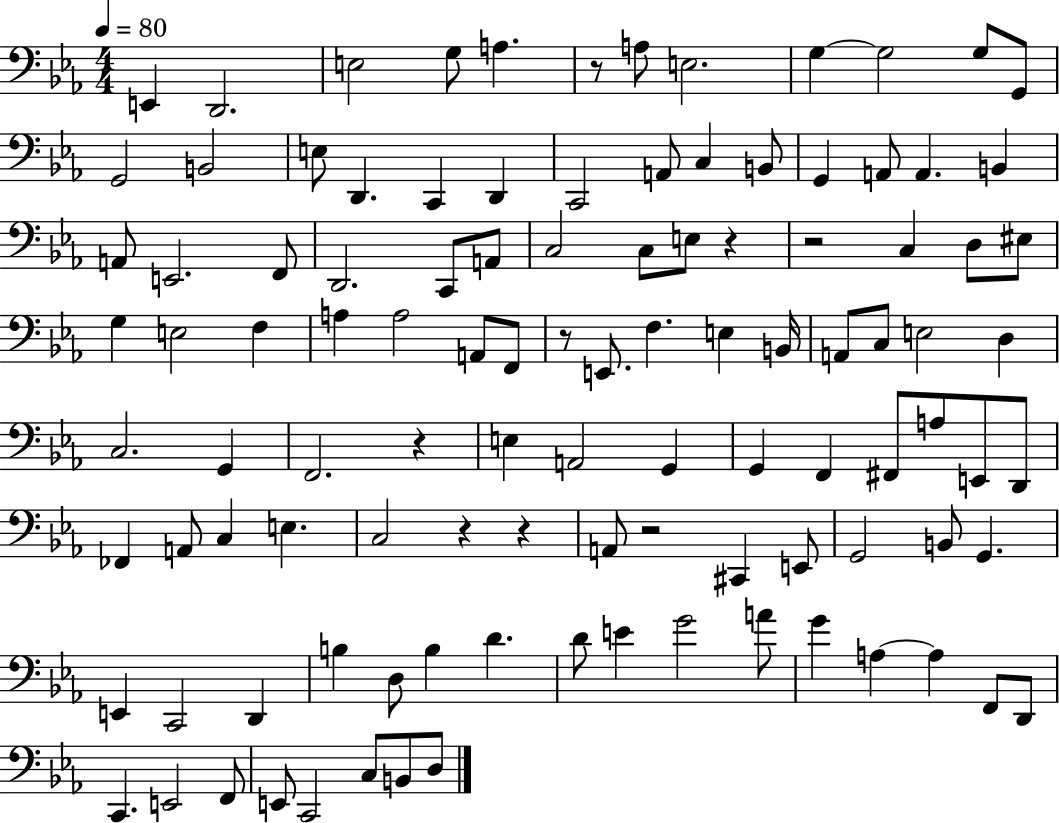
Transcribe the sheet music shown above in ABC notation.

X:1
T:
M:4/4
L:1/8
Q:1/4=80
K:Eb clef=bass
=E,,2 D,,6 | =E,4 G, =A,3 | z =A, =E,6 | G,2- G,4 G, G,, |
G,,4 =B,,4 | =E, D,,3 C,,2 D,,2 | C,,4 =A,, C,2 =B,, | G,,2 =A,, =A,,3 =B,,2 |
=A,, =E,,6 F,, | D,,6 C,, =A,, | C,4 C, =E, z2 | z4 C,2 D, ^E, |
G,2 =E,4 F,2 | =A,2 =A,4 =A,, F,, | z =E,,3/2 F,3 =E,2 =B,,/2 | =A,, C, =E,4 D,2 |
C,6 G,,2 | F,,6 z2 | =E,2 =A,,4 G,,2 | G,,2 F,,2 ^F,, =A, =E,, D,, |
_F,,2 =A,, C,2 =E,3 | C,4 z2 z2 | =A,, z4 ^C,,2 =E,, | G,,4 =B,, G,,3 |
=E,,2 C,,4 D,,2 | =B,2 D, =B,2 D3 | D =E2 G4 =A | G2 =A,2- =A,2 F,, D,, |
C,,3 =E,,4 F,, | =E,, C,,4 C, =B,, D, |]